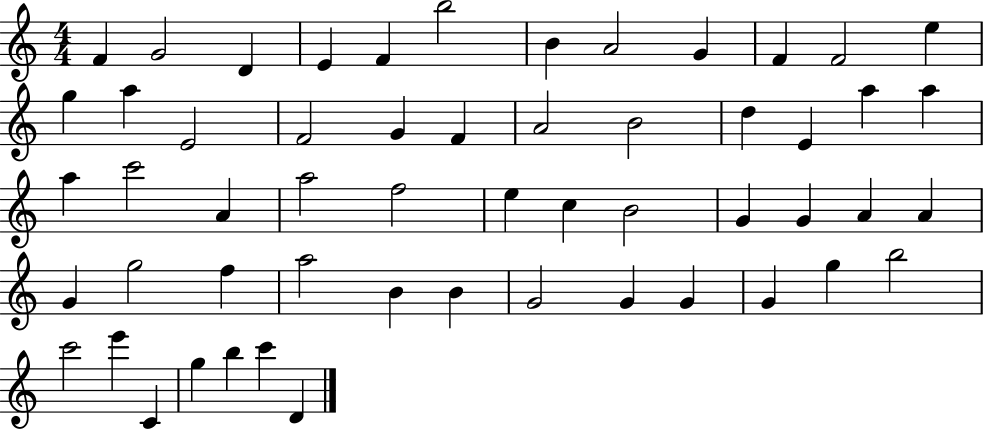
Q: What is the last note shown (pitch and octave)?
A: D4